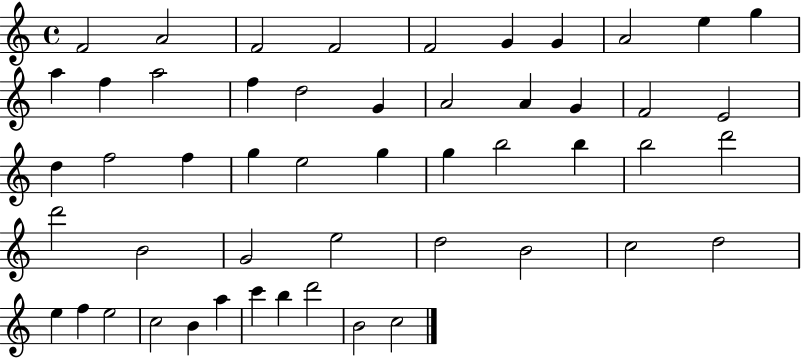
X:1
T:
M:C
L:1/8
K:C
F4 A4 | F4 F4 | F4 G2 G2 | A4 e2 g2 |
a2 f2 a4 | f2 d4 G2 | A4 A2 G2 | F4 E4 |
d2 f4 f2 | g2 e4 g2 | g2 b4 b2 | b4 d'4 |
d'4 B4 | G4 e4 | d4 B4 | c4 d4 |
e2 f2 e4 | c4 B2 a2 | c'2 b2 d'4 | B4 c4 |]